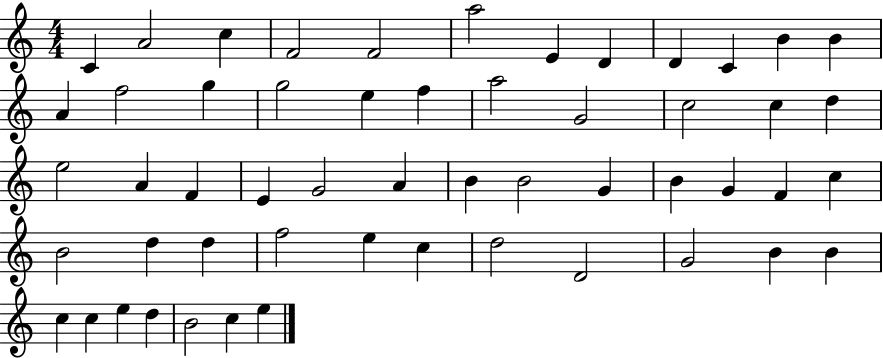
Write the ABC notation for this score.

X:1
T:
M:4/4
L:1/8
K:C
C2 A4 c2 | F4 F4 | a4 E2 D2 | D2 C2 B2 B2 |
A2 f4 g2 | g4 e2 f2 | a4 G4 | c4 c2 d2 |
e4 A2 F2 | E2 G4 A2 | B2 B4 G2 | B2 G2 F2 c2 |
B4 d2 d2 | f4 e2 c2 | d4 D4 | G4 B2 B2 |
c2 c2 e2 d2 | B4 c2 e2 |]